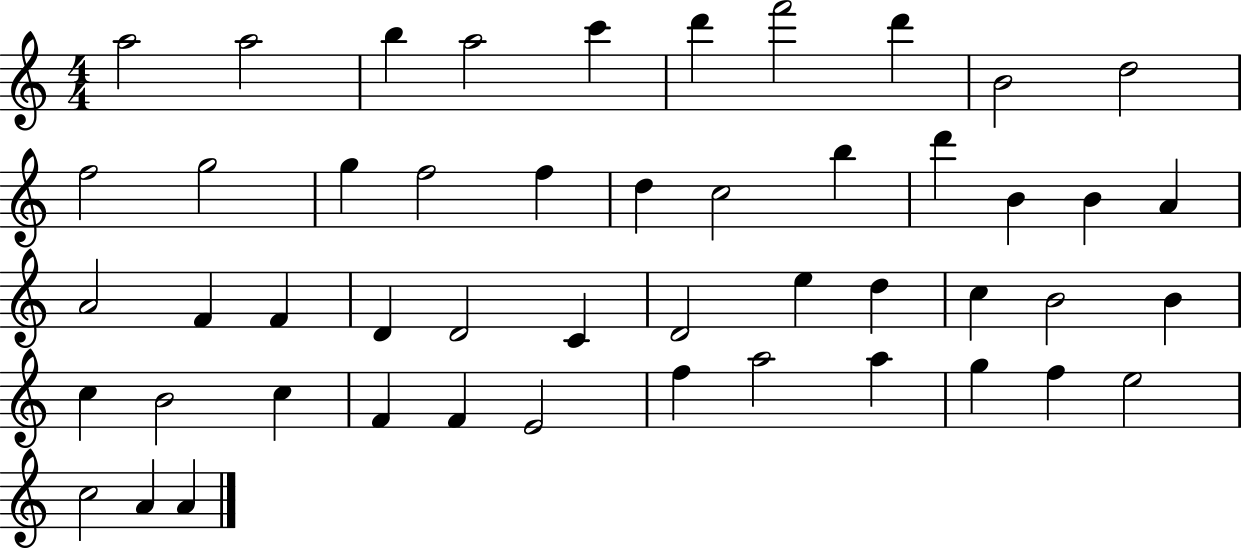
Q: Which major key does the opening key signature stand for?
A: C major